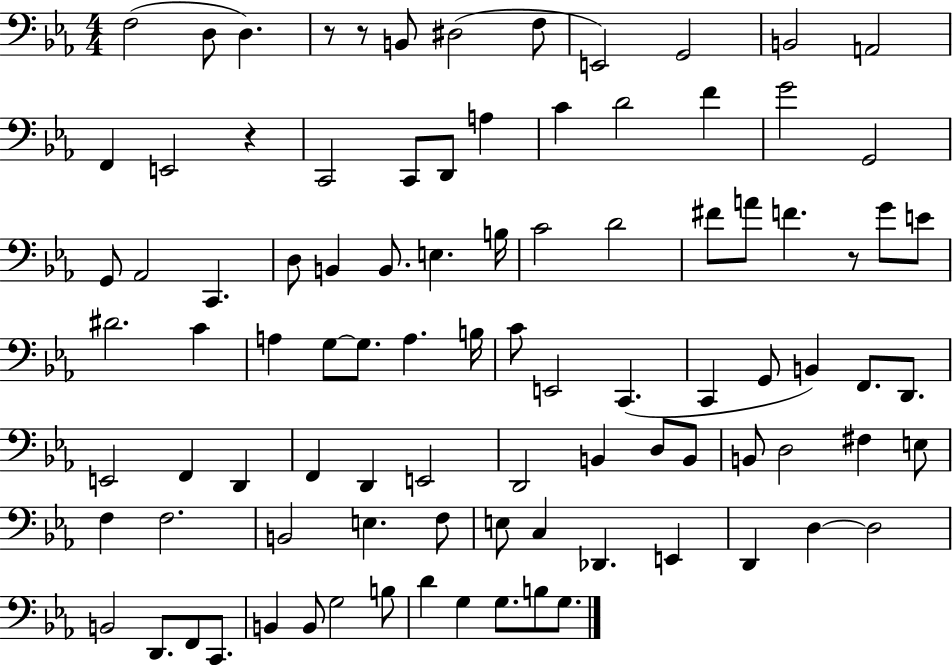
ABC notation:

X:1
T:
M:4/4
L:1/8
K:Eb clef=bass
(F,4 D, D,3) | z z =B,, (^D,4 F, | =E,,4) G,,4 | =B,,4 =A,,4 |
F,,2 =E,,4 z2 | C,,4 C,, D,, =A,2 | C2 D4 F2 | G4 G,,4 |
G,, A,,4 C,,3 | D, =B,,2 =B,,3/2 =E,3 =B,/2 | C4 D4 | ^F =A =F3 z G =E |
^D6 C2 | =A,2 G,- G,3/2 =A,3 =B,/2 | C =E,,4 (C,,3 | C,,2 G,, =B,,2) F,,3/2 D,,3/2 |
=E,,4 F,,2 D,,2 | F,,2 D,,2 =E,,4 | D,,4 =B,,2 D, =B,, | =B,, D,4 ^F,2 =E, |
F,2 F,6 | =B,,4 =E,3 F, | =E, C,2 _D,,3 =E,,2 | D,,2 D,2- D,4 |
=B,,4 D,,3/2 F,, C,,3/2 | =B,,2 =B,, G,4 =B, | D2 G,2 G,3/2 =B, G,3/2 |]